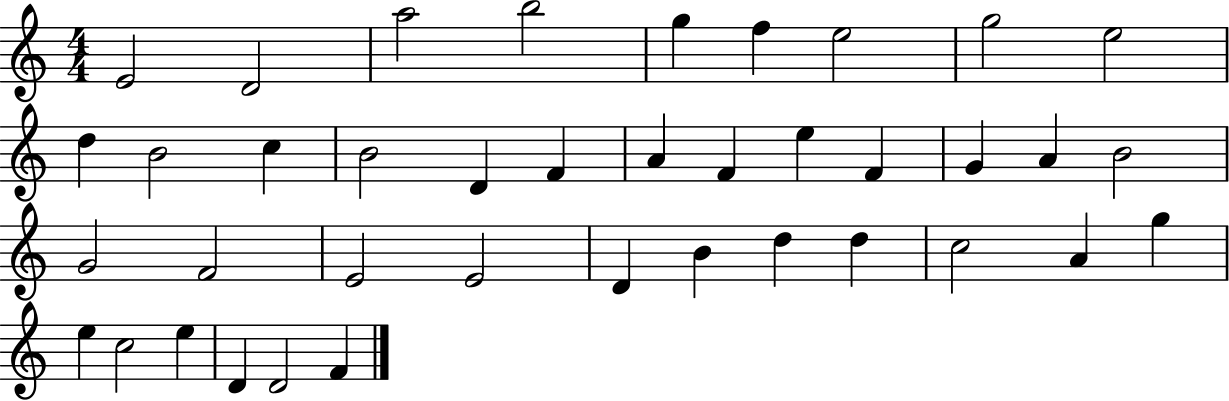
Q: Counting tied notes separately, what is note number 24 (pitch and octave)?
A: F4